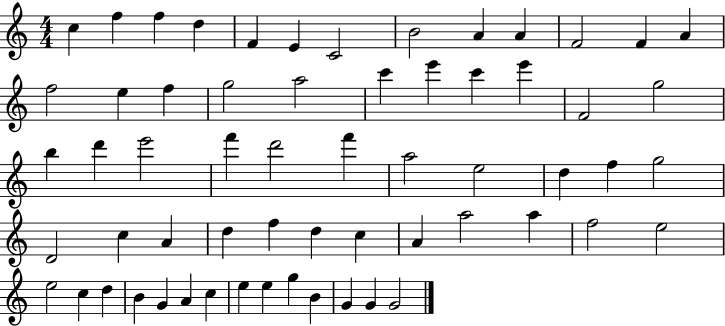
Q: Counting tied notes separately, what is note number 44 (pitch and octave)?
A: A5